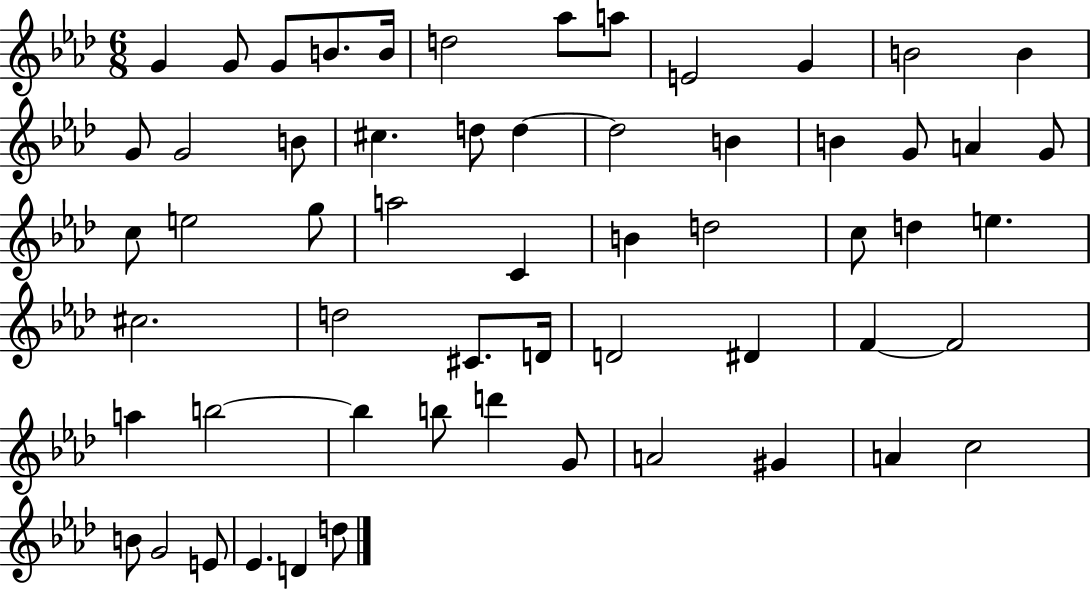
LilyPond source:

{
  \clef treble
  \numericTimeSignature
  \time 6/8
  \key aes \major
  g'4 g'8 g'8 b'8. b'16 | d''2 aes''8 a''8 | e'2 g'4 | b'2 b'4 | \break g'8 g'2 b'8 | cis''4. d''8 d''4~ | d''2 b'4 | b'4 g'8 a'4 g'8 | \break c''8 e''2 g''8 | a''2 c'4 | b'4 d''2 | c''8 d''4 e''4. | \break cis''2. | d''2 cis'8. d'16 | d'2 dis'4 | f'4~ f'2 | \break a''4 b''2~ | b''4 b''8 d'''4 g'8 | a'2 gis'4 | a'4 c''2 | \break b'8 g'2 e'8 | ees'4. d'4 d''8 | \bar "|."
}